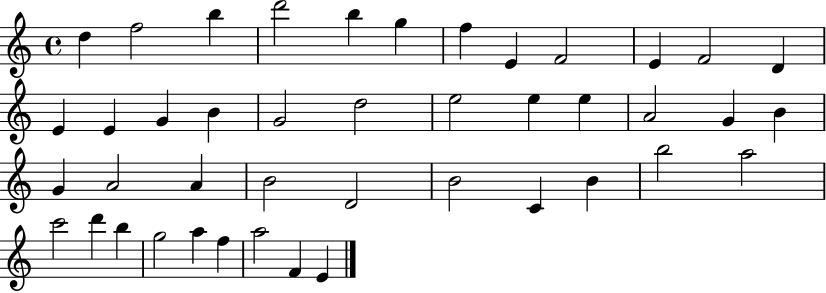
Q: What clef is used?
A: treble